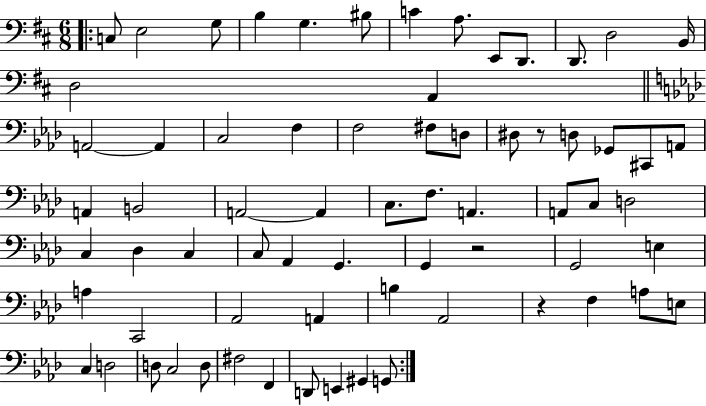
C3/e E3/h G3/e B3/q G3/q. B#3/e C4/q A3/e. E2/e D2/e. D2/e. D3/h B2/s D3/h A2/q A2/h A2/q C3/h F3/q F3/h F#3/e D3/e D#3/e R/e D3/e Gb2/e C#2/e A2/e A2/q B2/h A2/h A2/q C3/e. F3/e. A2/q. A2/e C3/e D3/h C3/q Db3/q C3/q C3/e Ab2/q G2/q. G2/q R/h G2/h E3/q A3/q C2/h Ab2/h A2/q B3/q Ab2/h R/q F3/q A3/e E3/e C3/q D3/h D3/e C3/h D3/e F#3/h F2/q D2/e E2/q G#2/q G2/e